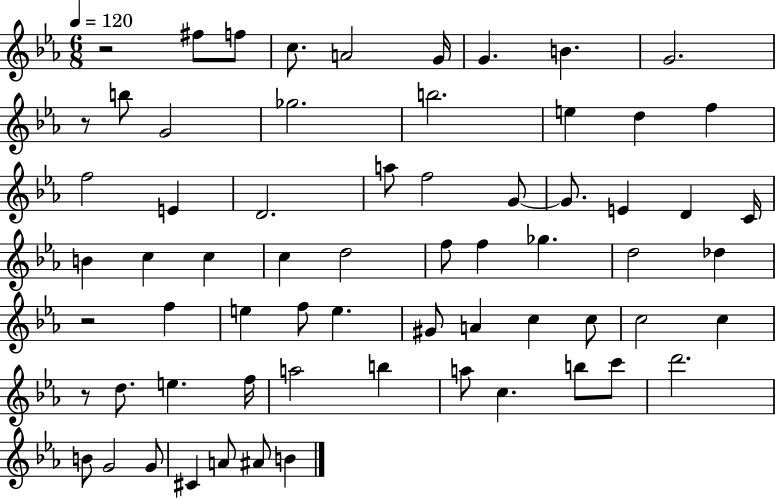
R/h F#5/e F5/e C5/e. A4/h G4/s G4/q. B4/q. G4/h. R/e B5/e G4/h Gb5/h. B5/h. E5/q D5/q F5/q F5/h E4/q D4/h. A5/e F5/h G4/e G4/e. E4/q D4/q C4/s B4/q C5/q C5/q C5/q D5/h F5/e F5/q Gb5/q. D5/h Db5/q R/h F5/q E5/q F5/e E5/q. G#4/e A4/q C5/q C5/e C5/h C5/q R/e D5/e. E5/q. F5/s A5/h B5/q A5/e C5/q. B5/e C6/e D6/h. B4/e G4/h G4/e C#4/q A4/e A#4/e B4/q